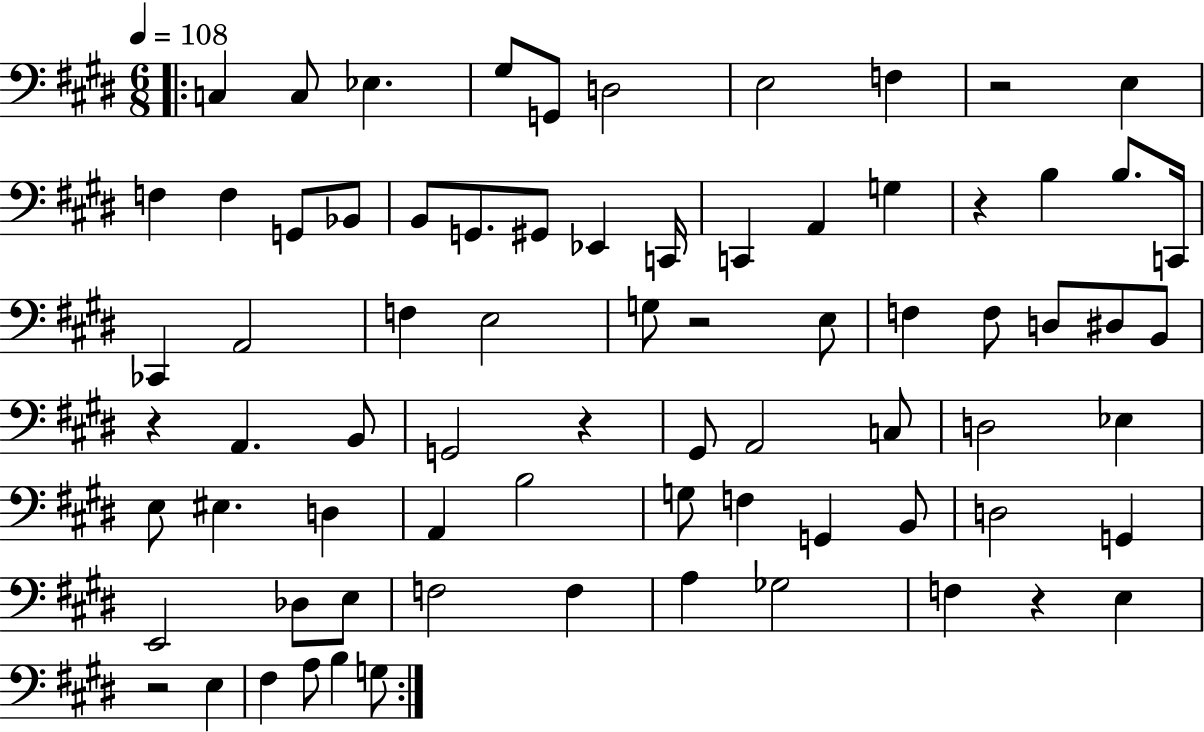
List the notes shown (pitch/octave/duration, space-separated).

C3/q C3/e Eb3/q. G#3/e G2/e D3/h E3/h F3/q R/h E3/q F3/q F3/q G2/e Bb2/e B2/e G2/e. G#2/e Eb2/q C2/s C2/q A2/q G3/q R/q B3/q B3/e. C2/s Cb2/q A2/h F3/q E3/h G3/e R/h E3/e F3/q F3/e D3/e D#3/e B2/e R/q A2/q. B2/e G2/h R/q G#2/e A2/h C3/e D3/h Eb3/q E3/e E#3/q. D3/q A2/q B3/h G3/e F3/q G2/q B2/e D3/h G2/q E2/h Db3/e E3/e F3/h F3/q A3/q Gb3/h F3/q R/q E3/q R/h E3/q F#3/q A3/e B3/q G3/e